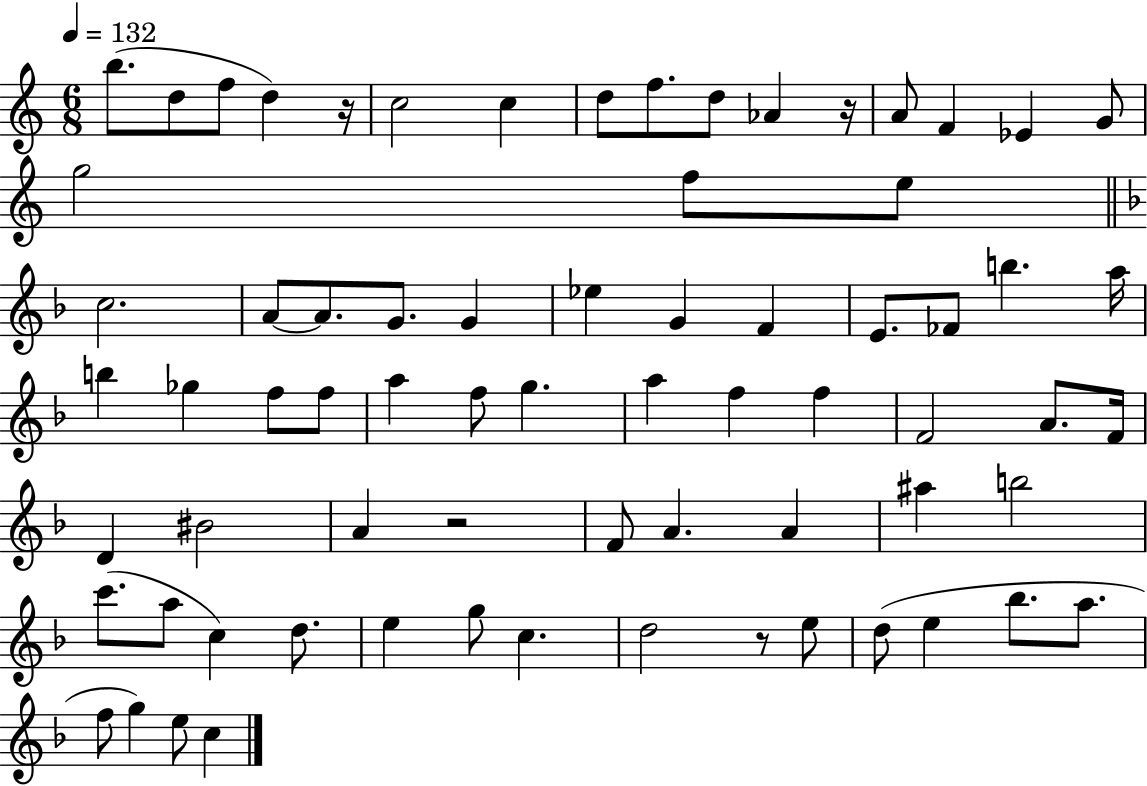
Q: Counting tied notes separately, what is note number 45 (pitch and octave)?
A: A4